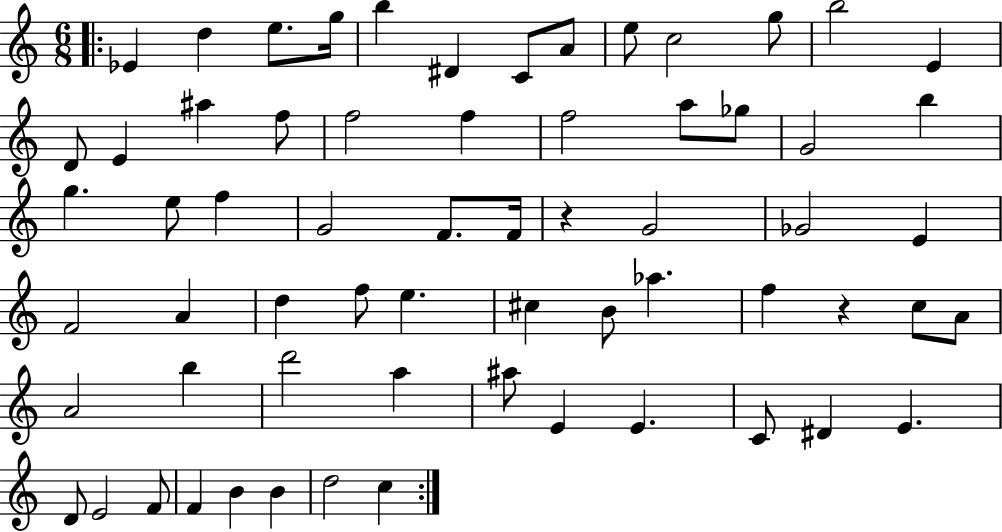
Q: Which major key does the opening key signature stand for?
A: C major